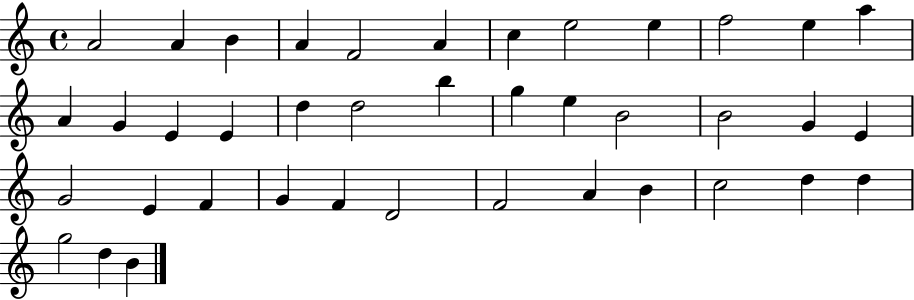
A4/h A4/q B4/q A4/q F4/h A4/q C5/q E5/h E5/q F5/h E5/q A5/q A4/q G4/q E4/q E4/q D5/q D5/h B5/q G5/q E5/q B4/h B4/h G4/q E4/q G4/h E4/q F4/q G4/q F4/q D4/h F4/h A4/q B4/q C5/h D5/q D5/q G5/h D5/q B4/q